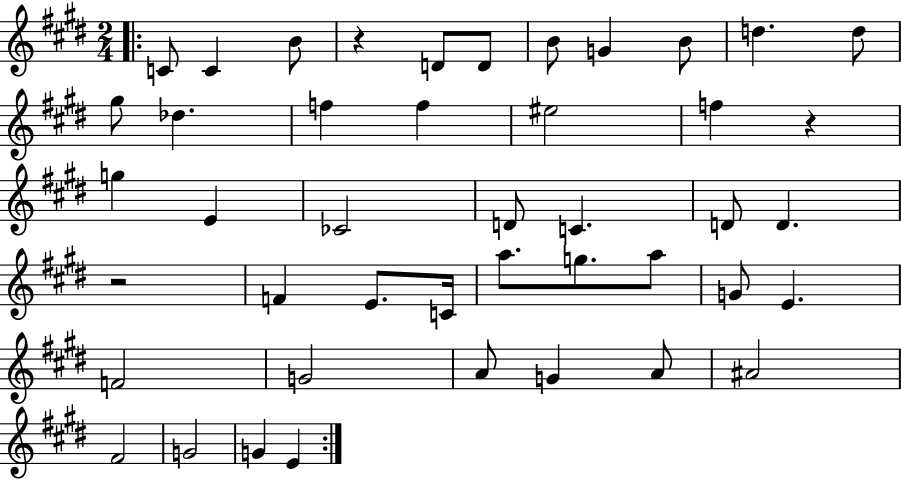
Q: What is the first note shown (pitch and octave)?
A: C4